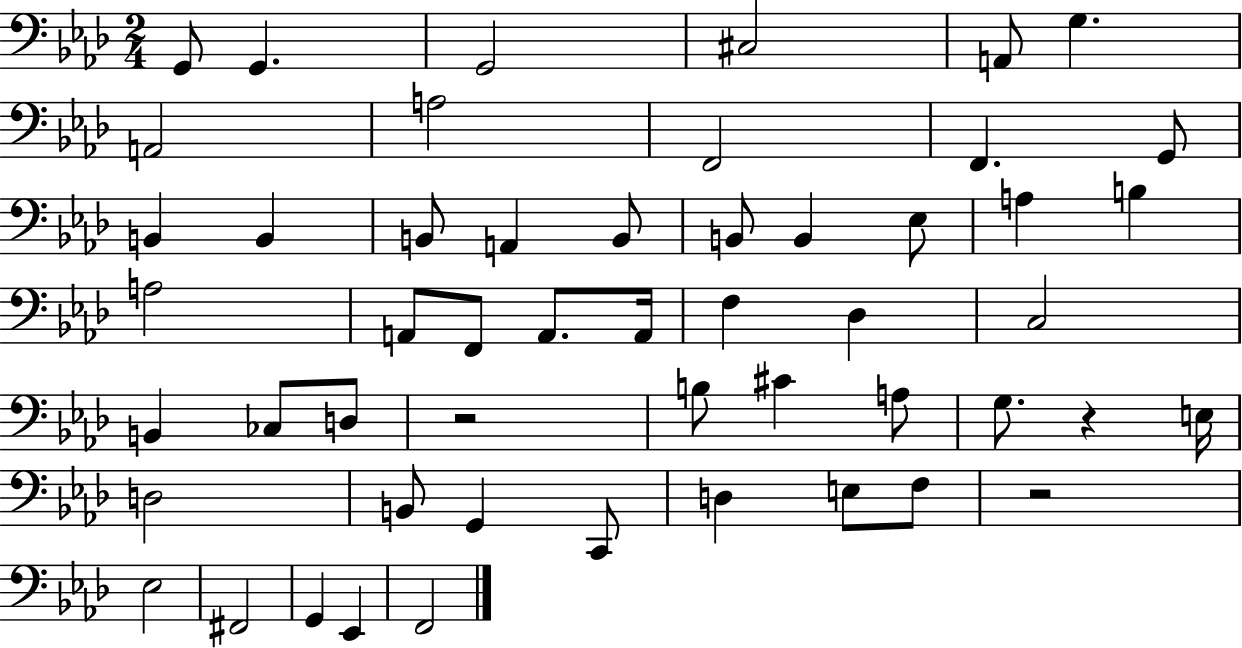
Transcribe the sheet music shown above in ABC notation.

X:1
T:
M:2/4
L:1/8
K:Ab clef=bass
G,, G,,3 | G,,4 | ^C,4 | =A,, G,3 |
=A,,4 | =A,4 | F,,4 | F,,3 G,, |
=B,,2 =B,,2 | =B,, =A,,2 =B,, | =B,, =B,,2 E, | =A,2 =B,2 |
=A,4 | =A,, F,, =A,,3/2 =A,,/2 | F,2 D,2 | C,4 |
=B,,2 _C, =D, | z4 | =B, ^C2 =A, | G,3/2 z2 =E,/2 |
=D,4 | =B,, G,,2 C,, | =D,2 =E, F, | z4 |
E,4 | ^F,,4 | G,,2 E,,2 | F,,4 |]